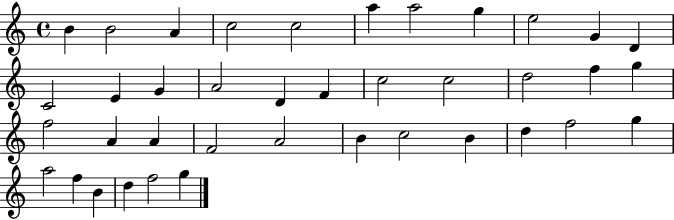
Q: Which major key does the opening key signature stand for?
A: C major